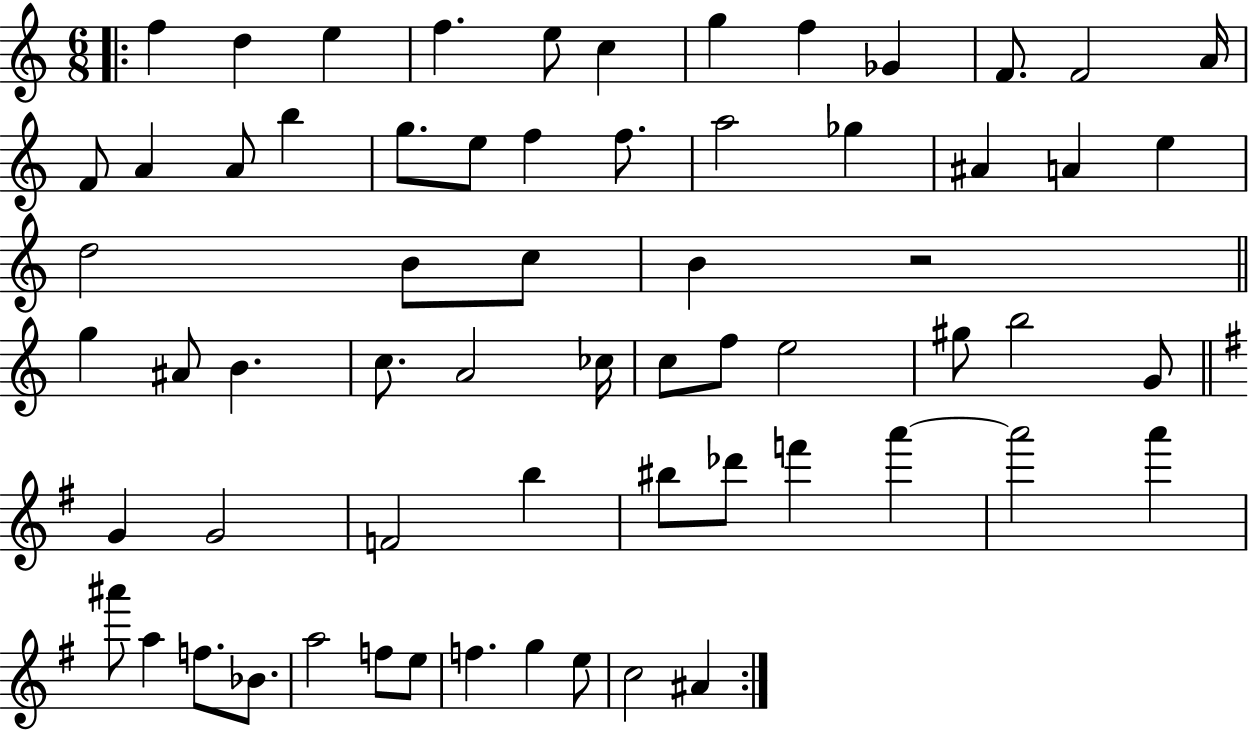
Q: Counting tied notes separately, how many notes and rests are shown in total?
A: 64